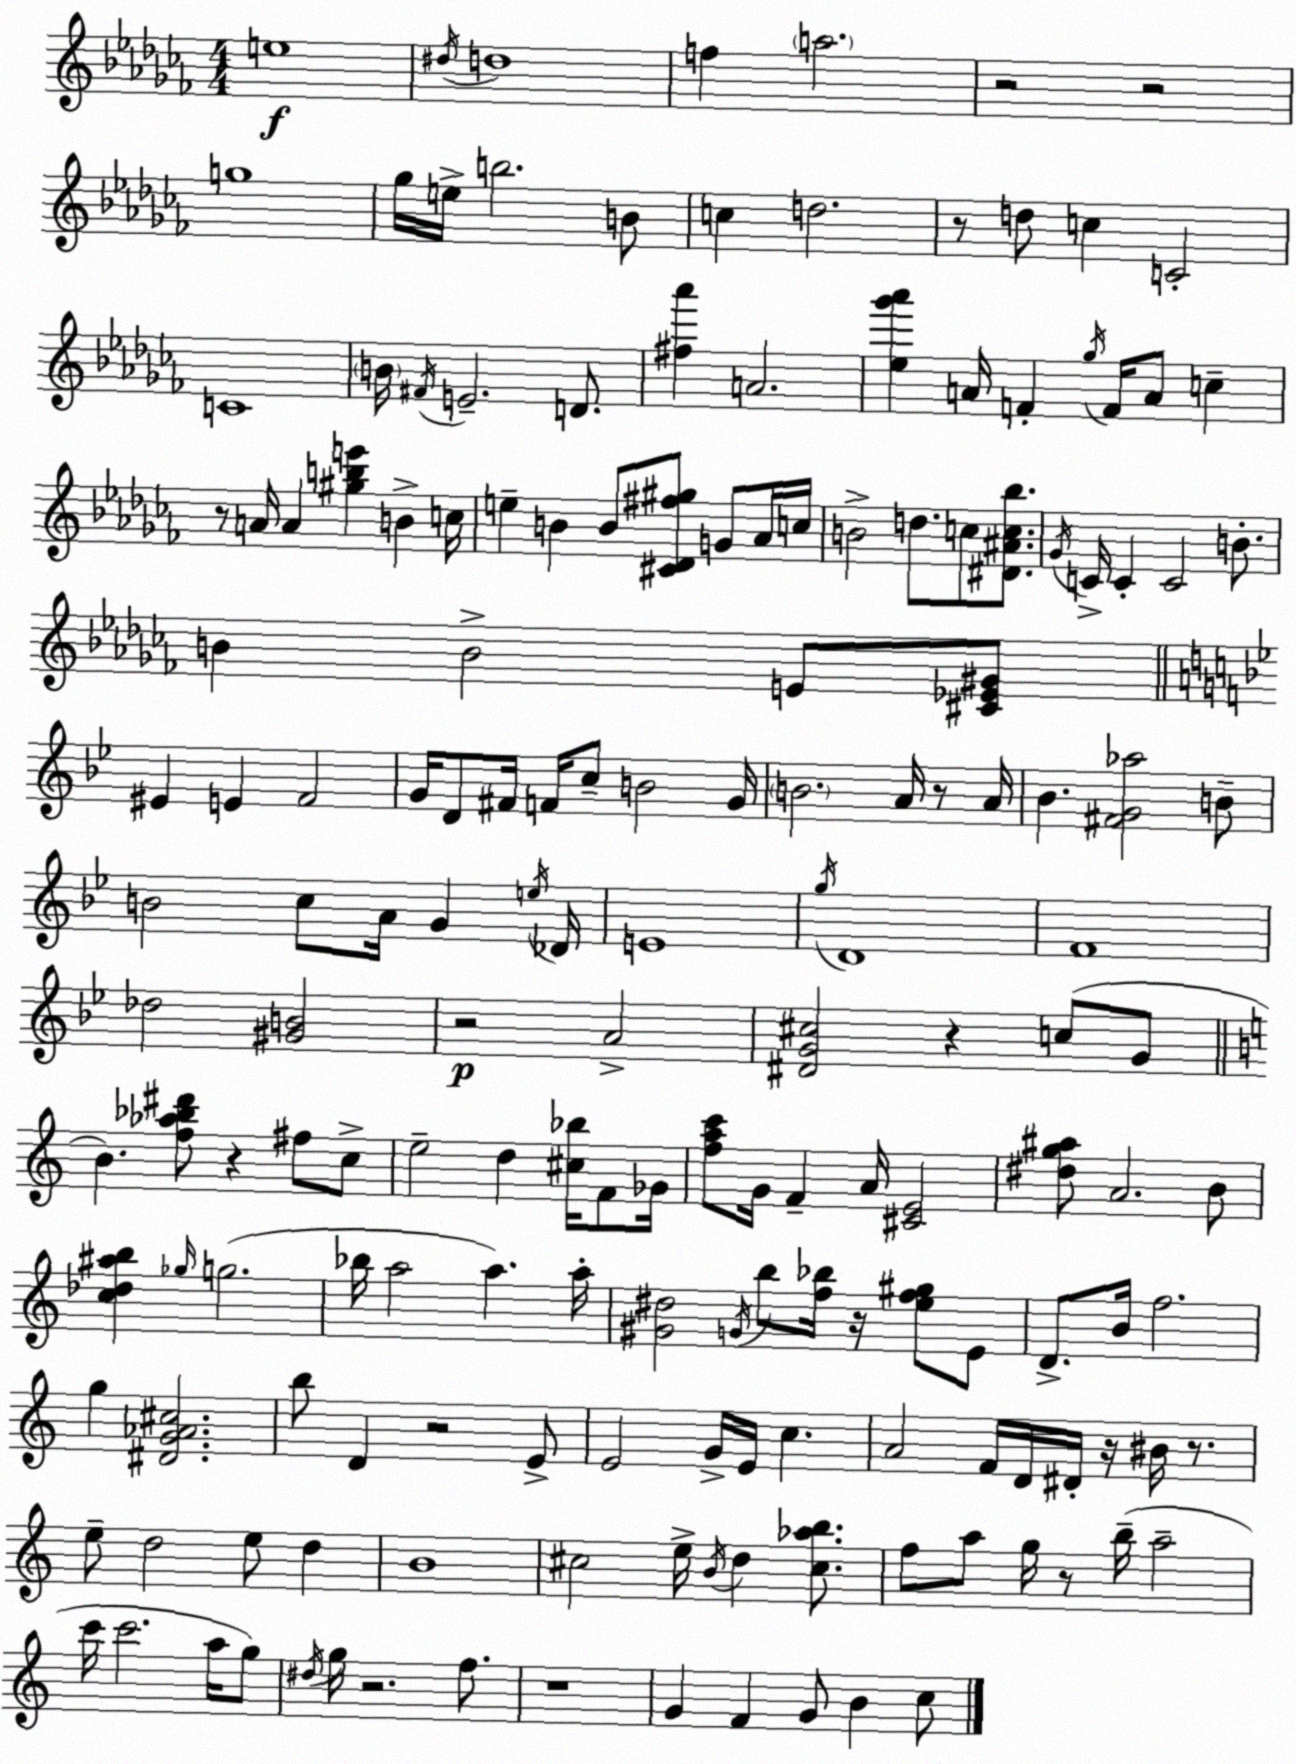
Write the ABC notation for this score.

X:1
T:
M:4/4
L:1/8
K:Abm
!f!=e8 | {/^d/2} =d8 | =f2 =a6 | z4 z4 |
=g8 | g/2 !accent!=e/2 =b6 =B | =c2 =d6 | z =d =c2 .=C4 |
=C8 | =B/2 {/^F/2} !tenuto!=E6 =D3/2 | [^fa']2 =A6 | [eg'a']2 =A/2 .=F2 {/g/2} =F/2 =A !tenuto!=c2 |
z =A/2 =A2 [^g=b=e']2 !accent!=B2 =c/2 | !tenuto!=e2 =B2 =B [^CD^f^g] =G A/2 =c/2 | !accent!=B4 =d3/2 =c [^D^A=c_b]3/2 | {/G/2} !accent!=C/2 .=C2 =C4 .=B3/2 |
=B2 !accent!=B4 =E [^C_E^G] ||
K:Bb
^E2 =E2 F4 | G/2 D ^F/2 =F/2 !tenuto!c =B4 G/2 | =B6 A/2 z A/2 | B3 [^FG_a]4 !tenuto!=B |
=B4 c A/2 G2 {/=e/2} _D/2 | =E8 | {/g/2} D8 | F8 |
_d4 [^G=B]4 | !p!z4 !accent!A4 | [^DG^c]4 z2 (=c G ||
K:Am
B3) [f_a_b^d'] z2 ^f !accent!c | !tenuto!e4 d2 [^c_b]/2 F _G/2 | [fac'] G/2 !tenuto!F2 A/2 [^CE]4 | [^dg^a] =A6 B |
[c_d^ab]2 {_g/2} (=g6 | _b/2 a4 a3) .a/2 | [^G^d]4 {/=G/2} b [f_b]/2 z/2 [ef^g] E | !accent!D3/2 B/2 f6 |
g2 [^DG_A^c]6 | b D2 z4 !accent!E | E4 !accent!G/2 E/2 c3 | A4 F/2 D/2 .^D/2 z/2 ^B/2 z3/2 |
!tenuto!e d4 e d2 | B8 | ^c4 !accent!e/2 {/B/2} d2 [^c_ab]3/2 | f a g/2 z (!tenuto!b/2 !tenuto!a4 |
c'/2 c'6 a/2 g) | {/^d/2} g/2 z6 f3/2 | z8 | G2 F2 G B2 c |]